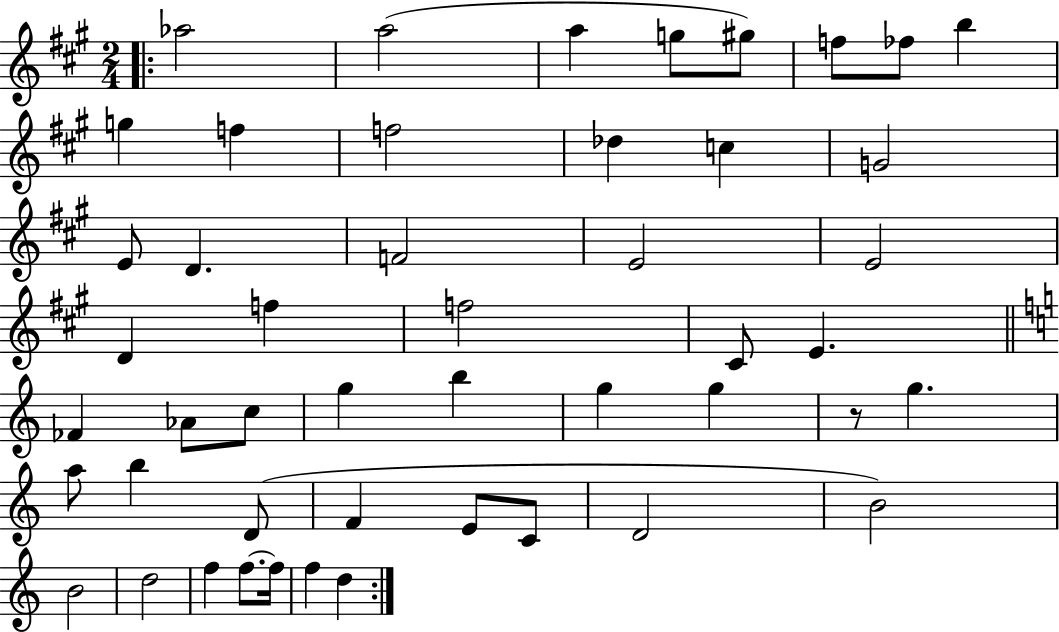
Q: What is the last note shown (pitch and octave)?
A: D5